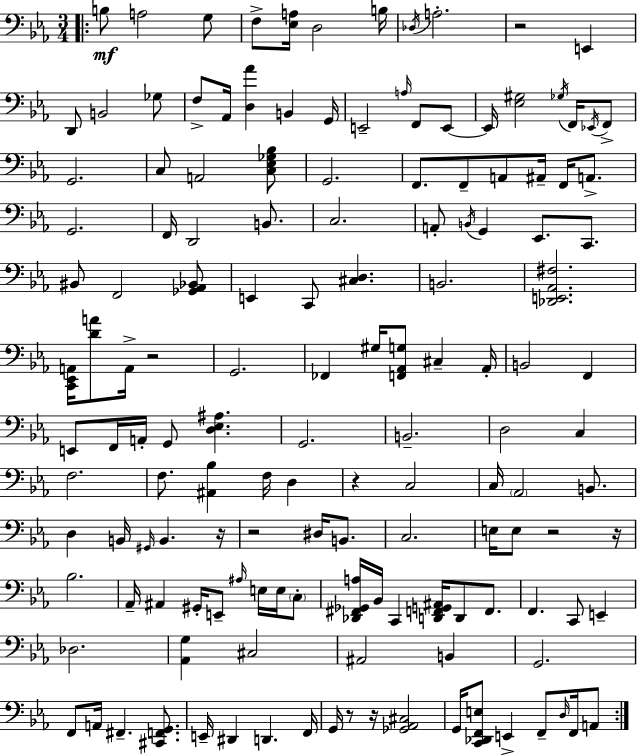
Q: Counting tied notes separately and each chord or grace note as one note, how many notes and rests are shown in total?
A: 145